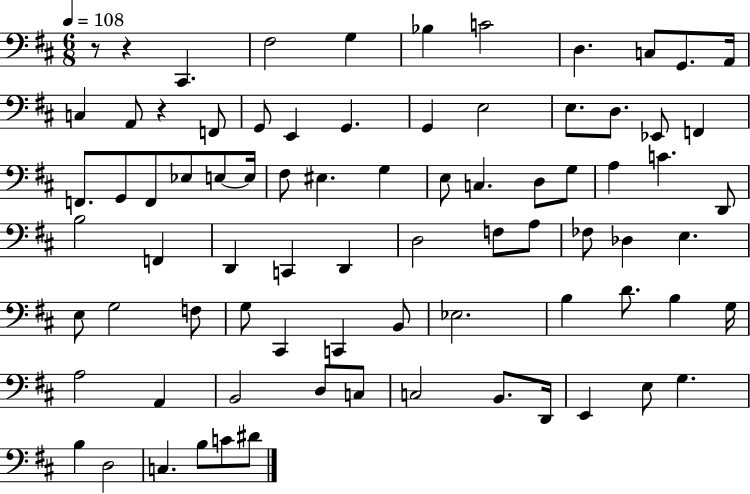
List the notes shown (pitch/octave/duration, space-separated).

R/e R/q C#2/q. F#3/h G3/q Bb3/q C4/h D3/q. C3/e G2/e. A2/s C3/q A2/e R/q F2/e G2/e E2/q G2/q. G2/q E3/h E3/e. D3/e. Eb2/e F2/q F2/e. G2/e F2/e Eb3/e E3/e E3/s F#3/e E#3/q. G3/q E3/e C3/q. D3/e G3/e A3/q C4/q. D2/e B3/h F2/q D2/q C2/q D2/q D3/h F3/e A3/e Fb3/e Db3/q E3/q. E3/e G3/h F3/e G3/e C#2/q C2/q B2/e Eb3/h. B3/q D4/e. B3/q G3/s A3/h A2/q B2/h D3/e C3/e C3/h B2/e. D2/s E2/q E3/e G3/q. B3/q D3/h C3/q. B3/e C4/e D#4/e